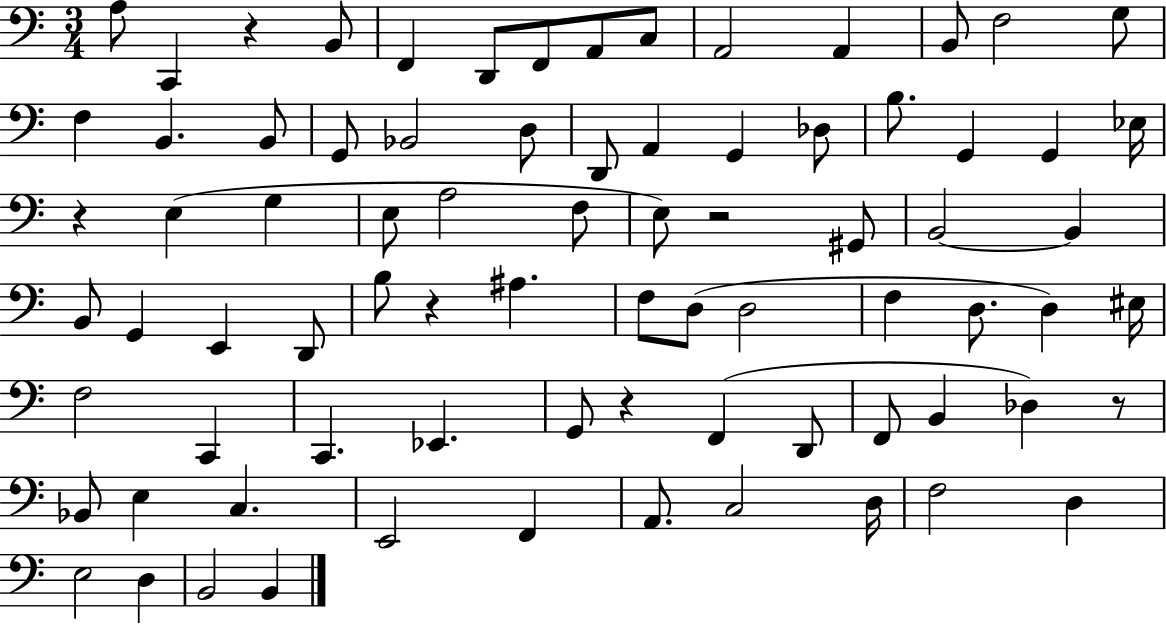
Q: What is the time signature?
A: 3/4